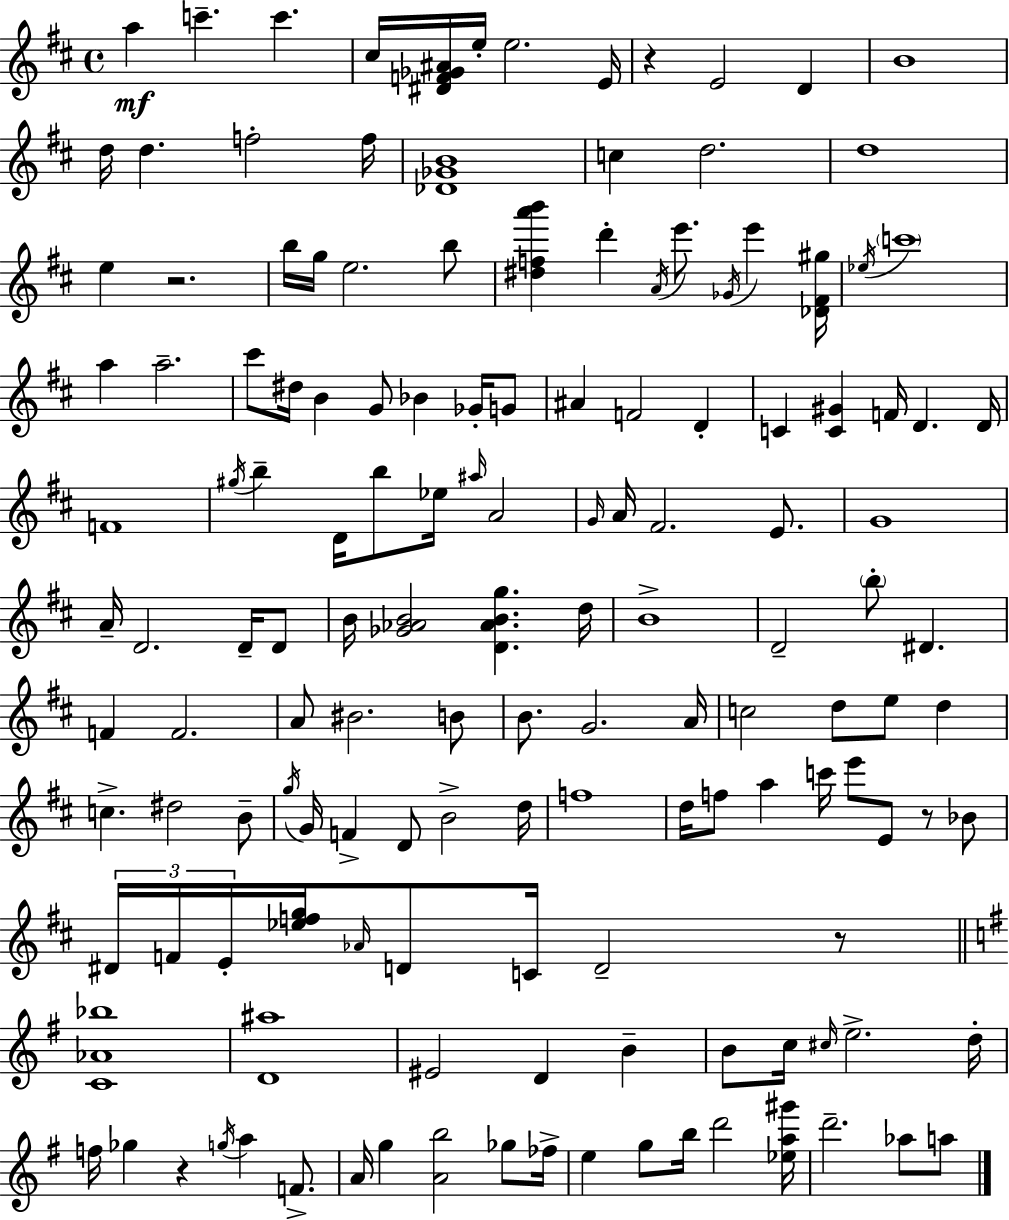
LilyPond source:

{
  \clef treble
  \time 4/4
  \defaultTimeSignature
  \key d \major
  a''4\mf c'''4.-- c'''4. | cis''16 <dis' f' ges' ais'>16 e''16-. e''2. e'16 | r4 e'2 d'4 | b'1 | \break d''16 d''4. f''2-. f''16 | <des' ges' b'>1 | c''4 d''2. | d''1 | \break e''4 r2. | b''16 g''16 e''2. b''8 | <dis'' f'' a''' b'''>4 d'''4-. \acciaccatura { a'16 } e'''8. \acciaccatura { ges'16 } e'''4 <des' fis' gis''>16 | \acciaccatura { ees''16 } \parenthesize c'''1 | \break a''4 a''2.-- | cis'''8 dis''16 b'4 g'8 bes'4 ges'16-. g'8 | ais'4 f'2 d'4-. | c'4 <c' gis'>4 f'16 d'4. d'16 | \break f'1 | \acciaccatura { gis''16 } b''4-- d'16 b''8 ees''16 \grace { ais''16 } a'2 | \grace { g'16 } a'16 fis'2. e'8. | g'1 | \break a'16-- d'2. d'16-- d'8 | b'16 <ges' aes' b'>2 <d' aes' b' g''>4. d''16 | b'1-> | d'2-- \parenthesize b''8-. dis'4. | \break f'4 f'2. | a'8 bis'2. b'8 | b'8. g'2. a'16 | c''2 d''8 e''8 d''4 | \break c''4.-> dis''2 b'8-- | \acciaccatura { g''16 } g'16 f'4-> d'8 b'2-> d''16 | f''1 | d''16 f''8 a''4 c'''16 e'''8 e'8 r8 bes'8 | \break \tuplet 3/2 { dis'16 f'16 e'16-. } <ees'' f'' g''>16 \grace { aes'16 } d'8 c'16 d'2-- r8 | \bar "||" \break \key e \minor <c' aes' bes''>1 | <d' ais''>1 | eis'2 d'4 b'4-- | b'8 c''16 \grace { cis''16 } e''2.-> d''16-. | \break f''16 ges''4 r4 \acciaccatura { g''16 } a''4 f'8.-> | a'16 g''4 <a' b''>2 ges''8 fes''16-> | e''4 g''8 b''16 d'''2 <ees'' a'' gis'''>16 | d'''2.-- aes''8 a''8 | \break \bar "|."
}